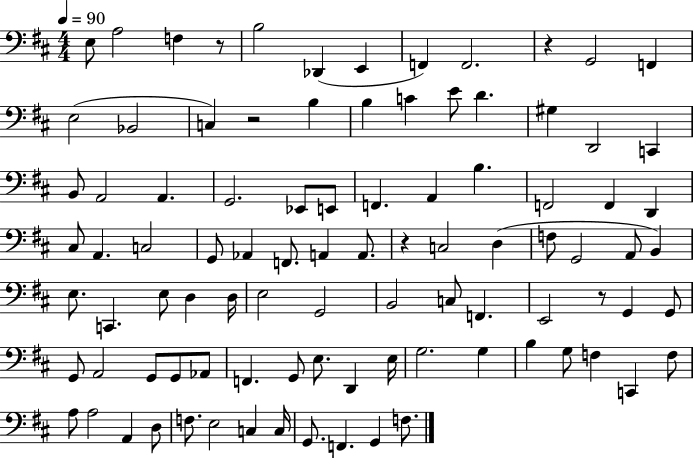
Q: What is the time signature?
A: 4/4